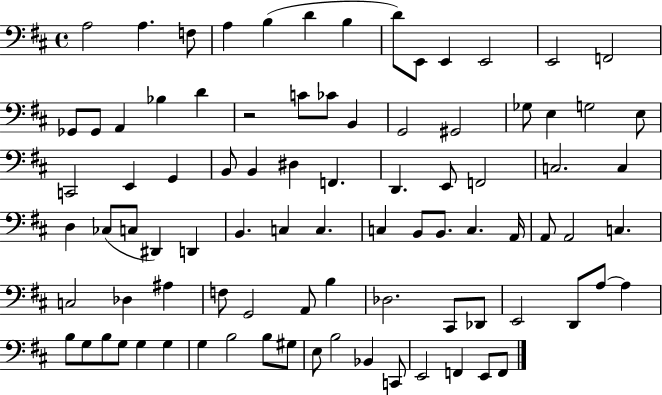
A3/h A3/q. F3/e A3/q B3/q D4/q B3/q D4/e E2/e E2/q E2/h E2/h F2/h Gb2/e Gb2/e A2/q Bb3/q D4/q R/h C4/e Cb4/e B2/q G2/h G#2/h Gb3/e E3/q G3/h E3/e C2/h E2/q G2/q B2/e B2/q D#3/q F2/q. D2/q. E2/e F2/h C3/h. C3/q D3/q Cb3/e C3/e D#2/q D2/q B2/q. C3/q C3/q. C3/q B2/e B2/e. C3/q. A2/s A2/e A2/h C3/q. C3/h Db3/q A#3/q F3/e G2/h A2/e B3/q Db3/h. C#2/e Db2/e E2/h D2/e A3/e A3/q B3/e G3/e B3/e G3/e G3/q G3/q G3/q B3/h B3/e G#3/e E3/e B3/h Bb2/q C2/e E2/h F2/q E2/e F2/e